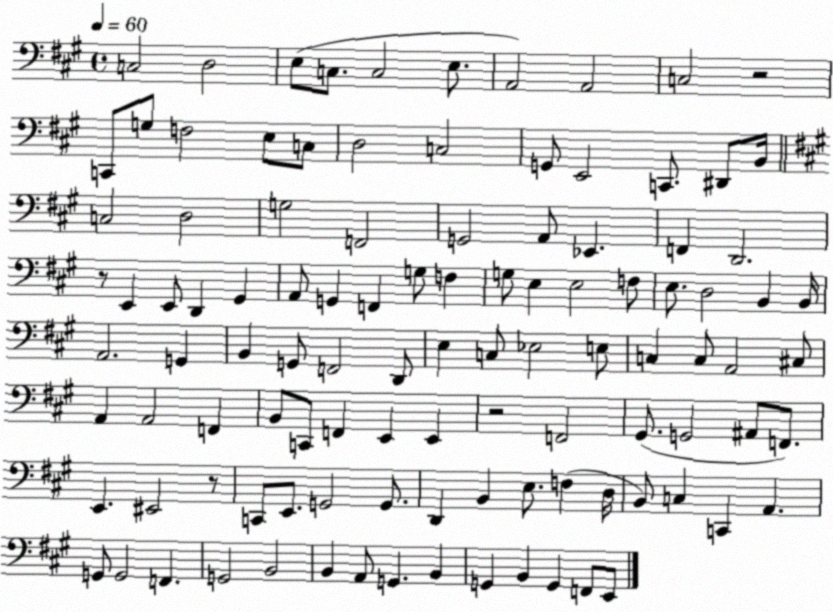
X:1
T:
M:C
L:1/8
Q:1/4=60
K:A clef=bass
=C,4 D,4 | (E, =C,3/2 =C,4 E,3/2 | A,,4) A,,4 | =C,4 z4 |
=C,, =G, =F,4 E, =C, | D,4 =C,4 | =G,, E,,4 =C,,3/2 ^D,, B,,/2 ||
K:A clef=bass
=C,4 D,4 | =G,4 =F,,4 | =G,,4 A,, _E,,3 | =F,,2 D,,6 |
z E,,2 E,, D,,2 G,,2 | A,, =G,,2 =F,,2 =G, =F,2 | =G, E,2 E,4 =F, | E,3/2 D,4 B,,2 B,,/2 |
A,,6 =G,,2 | B,,2 =G,, =F,,4 D,, | E,2 =C, _E,4 =E, | =C,2 =C, A,,4 ^C, |
A,,2 A,,4 =F,,2 | B,, =C,, =F,,2 E,,2 E,,2 | z4 =F,,4 | (G,,3/2 =G,,4 ^A,, =F,,3/2) |
E,,3 ^E,,4 z | =C,, E,,3/2 =G,,4 =G,,3/2 | D,,2 B,,2 E,3/2 (=F,2 D,/2 | B,,) =C,2 =C,,2 A,,3 |
=G,, =G,,4 =F,,3 | =G,,4 B,,4 | B,,2 A,, =G,,3 B,,2 | =G,,2 B,,2 =G,,2 =F,, E,, |]